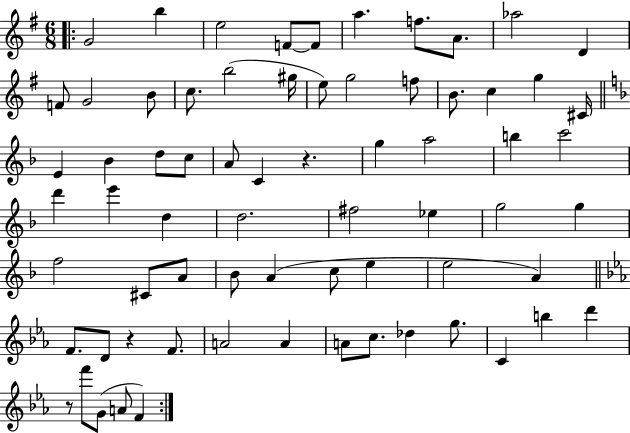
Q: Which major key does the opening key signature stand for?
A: G major